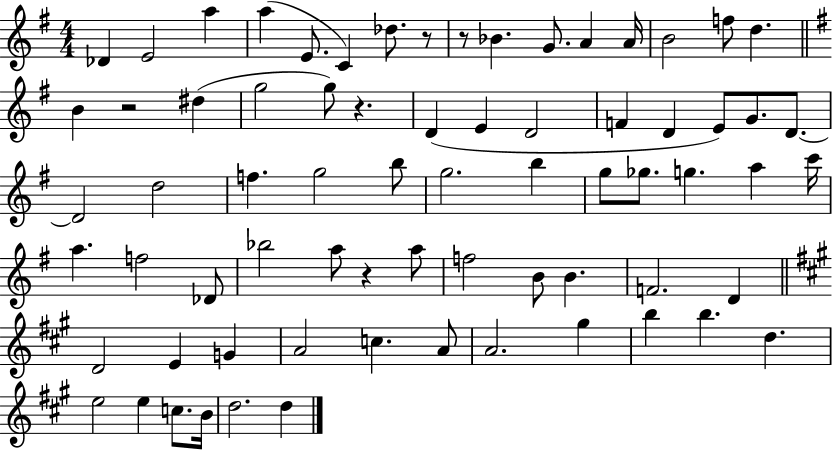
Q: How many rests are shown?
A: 5